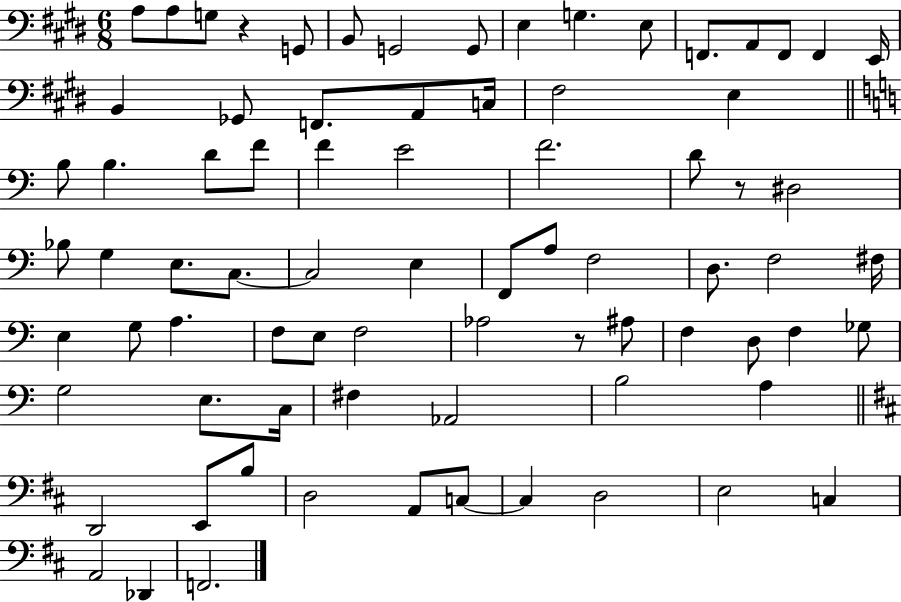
X:1
T:
M:6/8
L:1/8
K:E clef=bass
A, A, =G, z2 =G,, | B,, =G,,4 =G,, | E,2 =G,3 E, | =F,,3/2 A,, =F,, =F,,2 E,,/2 |
B,,2 _G,, =F,,3/2 A,, =C,/2 | F,4 E,2 ||
K:Am clef=bass
B, B,3 D F | F2 E4 | F6 | D z ^D,4 |
_B, G,2 E,3/2 C,3/2- | C,4 E,2 | F,, A, F,4 | D,3/2 F,4 ^F,/2 |
E,2 G, A,3 | F, E, F,4 | _A,4 z ^A, | F,2 D, F,2 _G, |
G,4 E,3/2 C,/2 | ^F,2 _A,,4 | B,4 A,2 ||
K:D clef=bass
D,,4 E,, B, | D,4 A,, =C,- | =C,2 D,4 | E,4 =C,2 |
A,,4 _D,,2 | =F,,6 |]